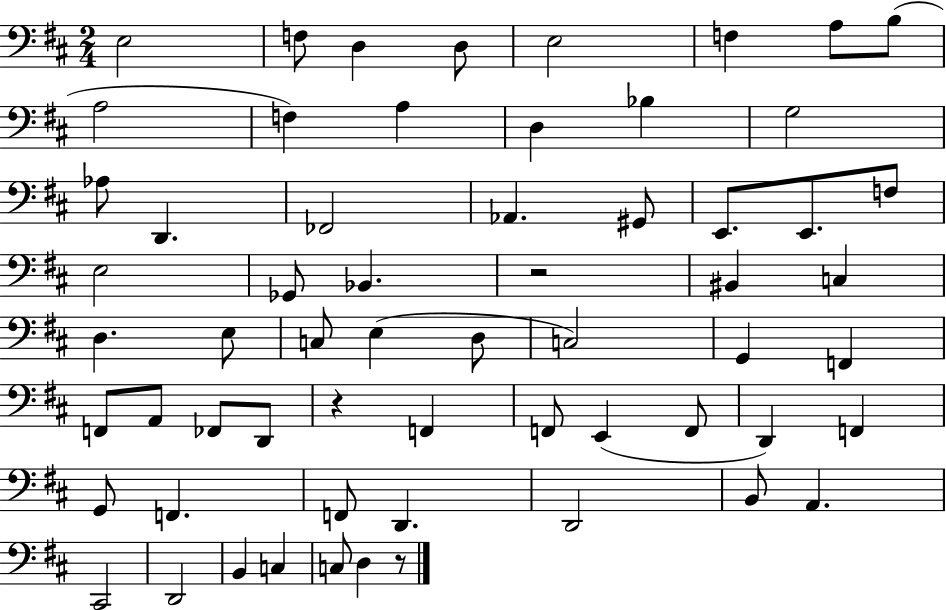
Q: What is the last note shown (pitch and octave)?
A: D3